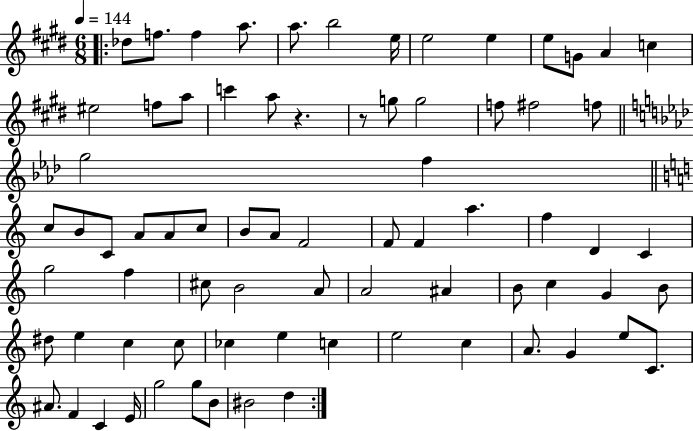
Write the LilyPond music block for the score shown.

{
  \clef treble
  \numericTimeSignature
  \time 6/8
  \key e \major
  \tempo 4 = 144
  \repeat volta 2 { \bar ".|:" des''8 f''8. f''4 a''8. | a''8. b''2 e''16 | e''2 e''4 | e''8 g'8 a'4 c''4 | \break eis''2 f''8 a''8 | c'''4 a''8 r4. | r8 g''8 g''2 | f''8 fis''2 f''8 | \break \bar "||" \break \key aes \major g''2 f''4 | \bar "||" \break \key c \major c''8 b'8 c'8 a'8 a'8 c''8 | b'8 a'8 f'2 | f'8 f'4 a''4. | f''4 d'4 c'4 | \break g''2 f''4 | cis''8 b'2 a'8 | a'2 ais'4 | b'8 c''4 g'4 b'8 | \break dis''8 e''4 c''4 c''8 | ces''4 e''4 c''4 | e''2 c''4 | a'8. g'4 e''8 c'8. | \break ais'8. f'4 c'4 e'16 | g''2 g''8 b'8 | bis'2 d''4 | }
}